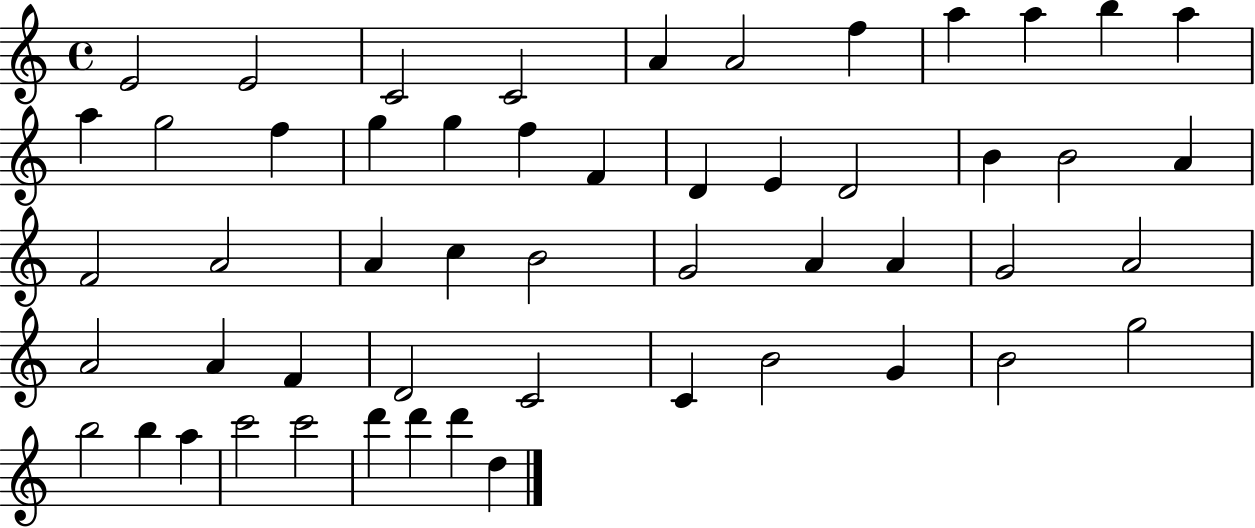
E4/h E4/h C4/h C4/h A4/q A4/h F5/q A5/q A5/q B5/q A5/q A5/q G5/h F5/q G5/q G5/q F5/q F4/q D4/q E4/q D4/h B4/q B4/h A4/q F4/h A4/h A4/q C5/q B4/h G4/h A4/q A4/q G4/h A4/h A4/h A4/q F4/q D4/h C4/h C4/q B4/h G4/q B4/h G5/h B5/h B5/q A5/q C6/h C6/h D6/q D6/q D6/q D5/q